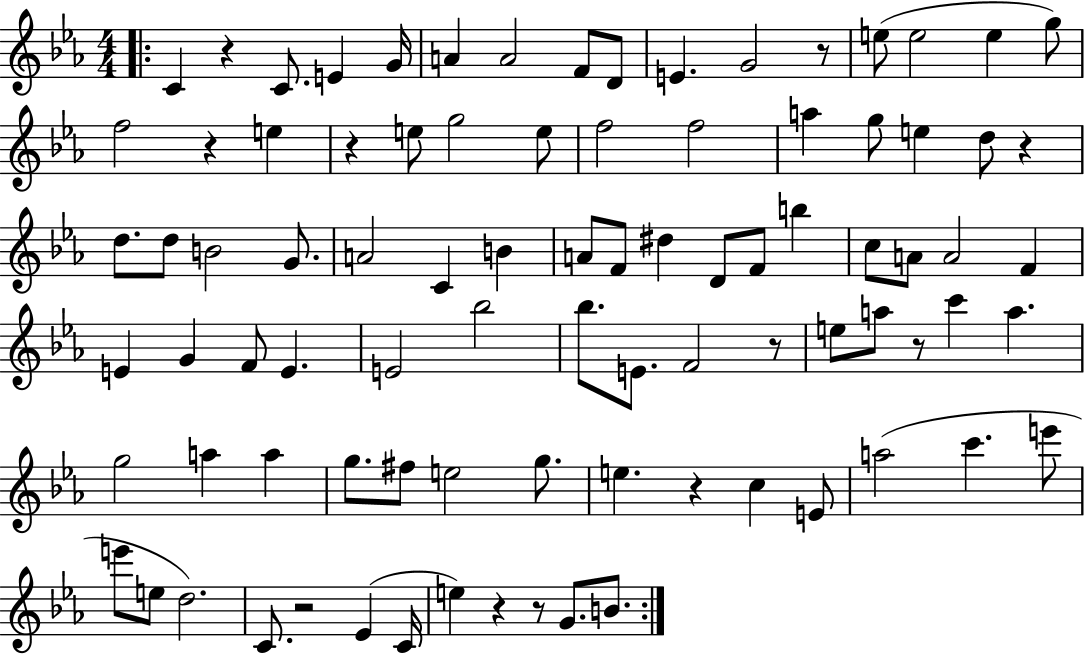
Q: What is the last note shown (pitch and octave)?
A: B4